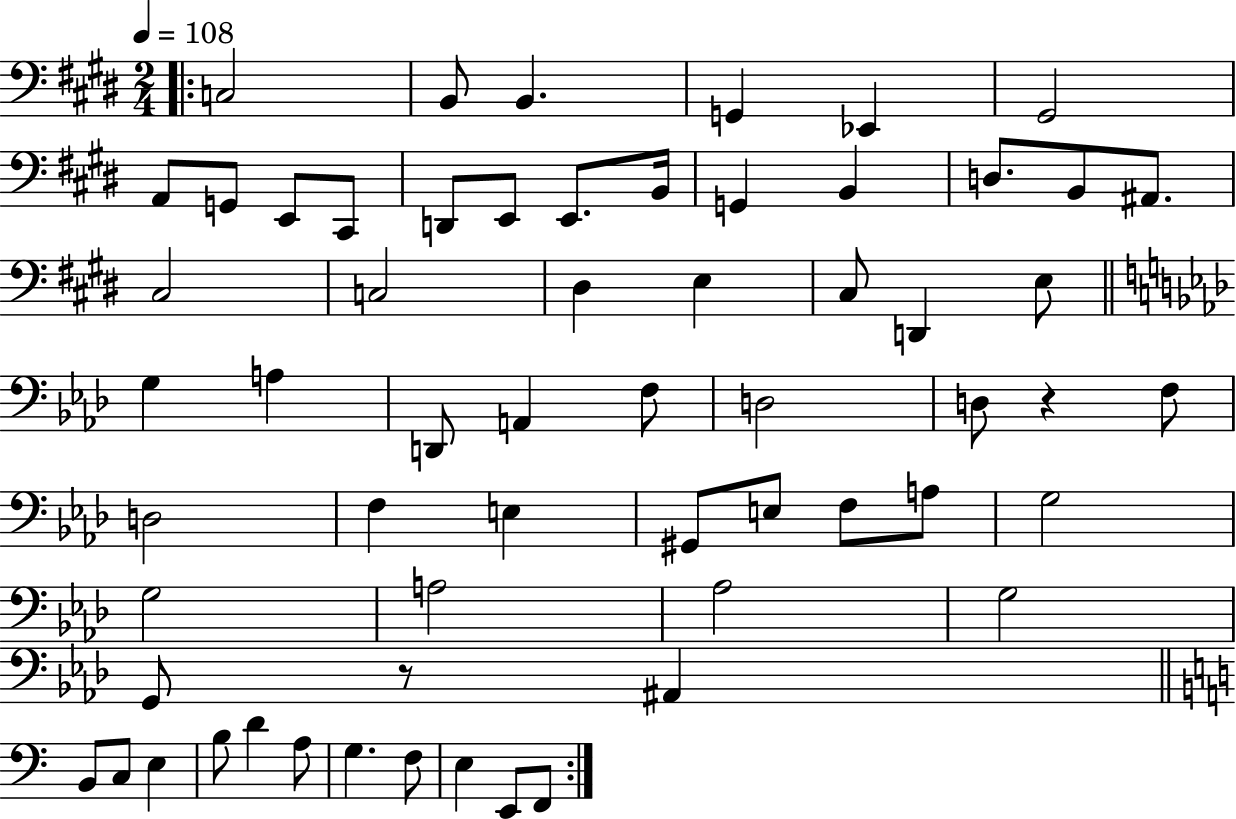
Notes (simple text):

C3/h B2/e B2/q. G2/q Eb2/q G#2/h A2/e G2/e E2/e C#2/e D2/e E2/e E2/e. B2/s G2/q B2/q D3/e. B2/e A#2/e. C#3/h C3/h D#3/q E3/q C#3/e D2/q E3/e G3/q A3/q D2/e A2/q F3/e D3/h D3/e R/q F3/e D3/h F3/q E3/q G#2/e E3/e F3/e A3/e G3/h G3/h A3/h Ab3/h G3/h G2/e R/e A#2/q B2/e C3/e E3/q B3/e D4/q A3/e G3/q. F3/e E3/q E2/e F2/e